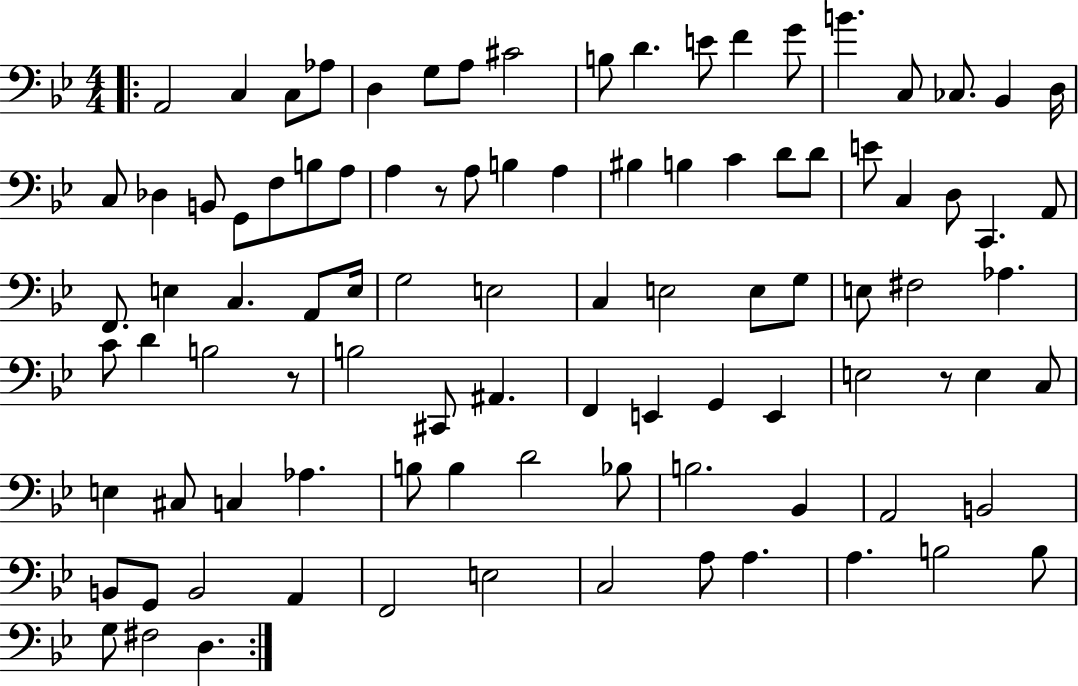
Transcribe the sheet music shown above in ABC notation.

X:1
T:
M:4/4
L:1/8
K:Bb clef=bass
|: A,,4 C,2 C, _A, | D,2 G, A, ^C4 | =B, D3 =E F2 G | =B3 C, _C,3/2 _B,,2 D,/2 |
C, _D,2 =B,, G,, F, =B, A, | A,2 z A, =B,2 A,2 | ^B,2 =B,2 C2 D D | =E C,2 D, C,,3 A,, |
F,,3/2 =E,2 C,3 A,, =E,/2 | G,4 =E,4 | C,2 =E,4 =E, G, | =E, ^F,4 _A,3 |
C D2 =B,4 z | =B,4 ^C,, ^A,,3 | F,,2 =E,,2 G,,2 =E,,2 | =E,4 z =E,2 C, |
=E,2 ^C, =C,2 _A,3 | =B, =B,2 D4 _B, | =B,6 _B,,2 | A,,4 =B,,4 |
=B,, G,, =B,,4 A,,2 | F,,4 =E,4 | C,4 A, A,3 | A,3 =B,4 =B, |
G, ^F,4 D,3 :|